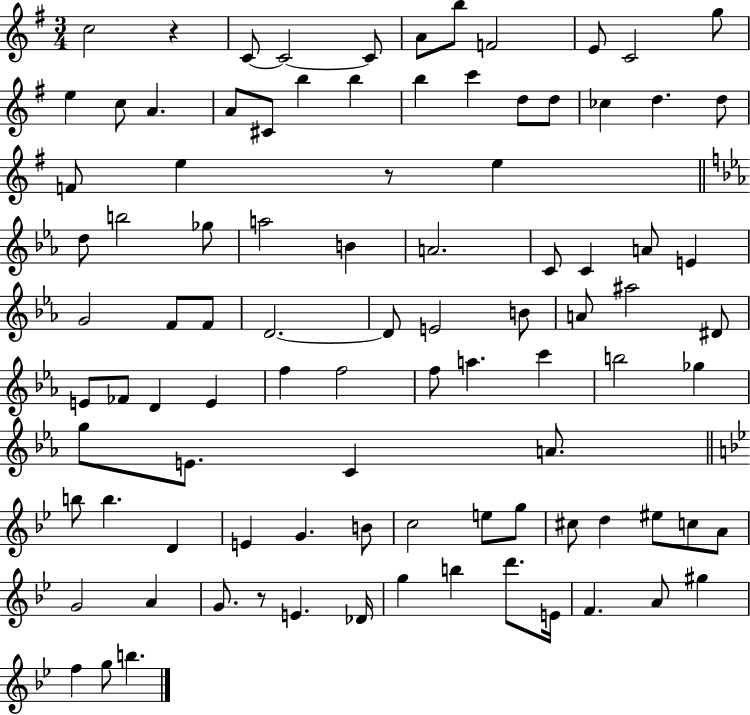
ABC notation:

X:1
T:
M:3/4
L:1/8
K:G
c4 z2 | C- C4- C | A b =F4 | E C4 g |
e2 c A3 | A ^C b2 b2 | b2 c'2 d d | _c2 d3 d |
=F e2 z e2 ||
K:Cm
d =b4 _g | =a4 =B2 | =A6 | C C2 =A =E2 |
G4 F F | D6- | D =E4 =B | =A ^a4 ^D |
=E _F D2 =E2 | f2 f4 | f =a3 c'2 | =b4 _g2 |
g =E3/2 C2 =A3/2 ||
K:Gm
=b =b3 D2 | =E2 G3 =B | c4 =e g | ^c d2 ^e =c A |
G4 A2 | G3/2 z =E3 _D/2 | g2 =b2 d'3/2 =E/2 | F3 A ^g2 |
f2 g =b3 |]